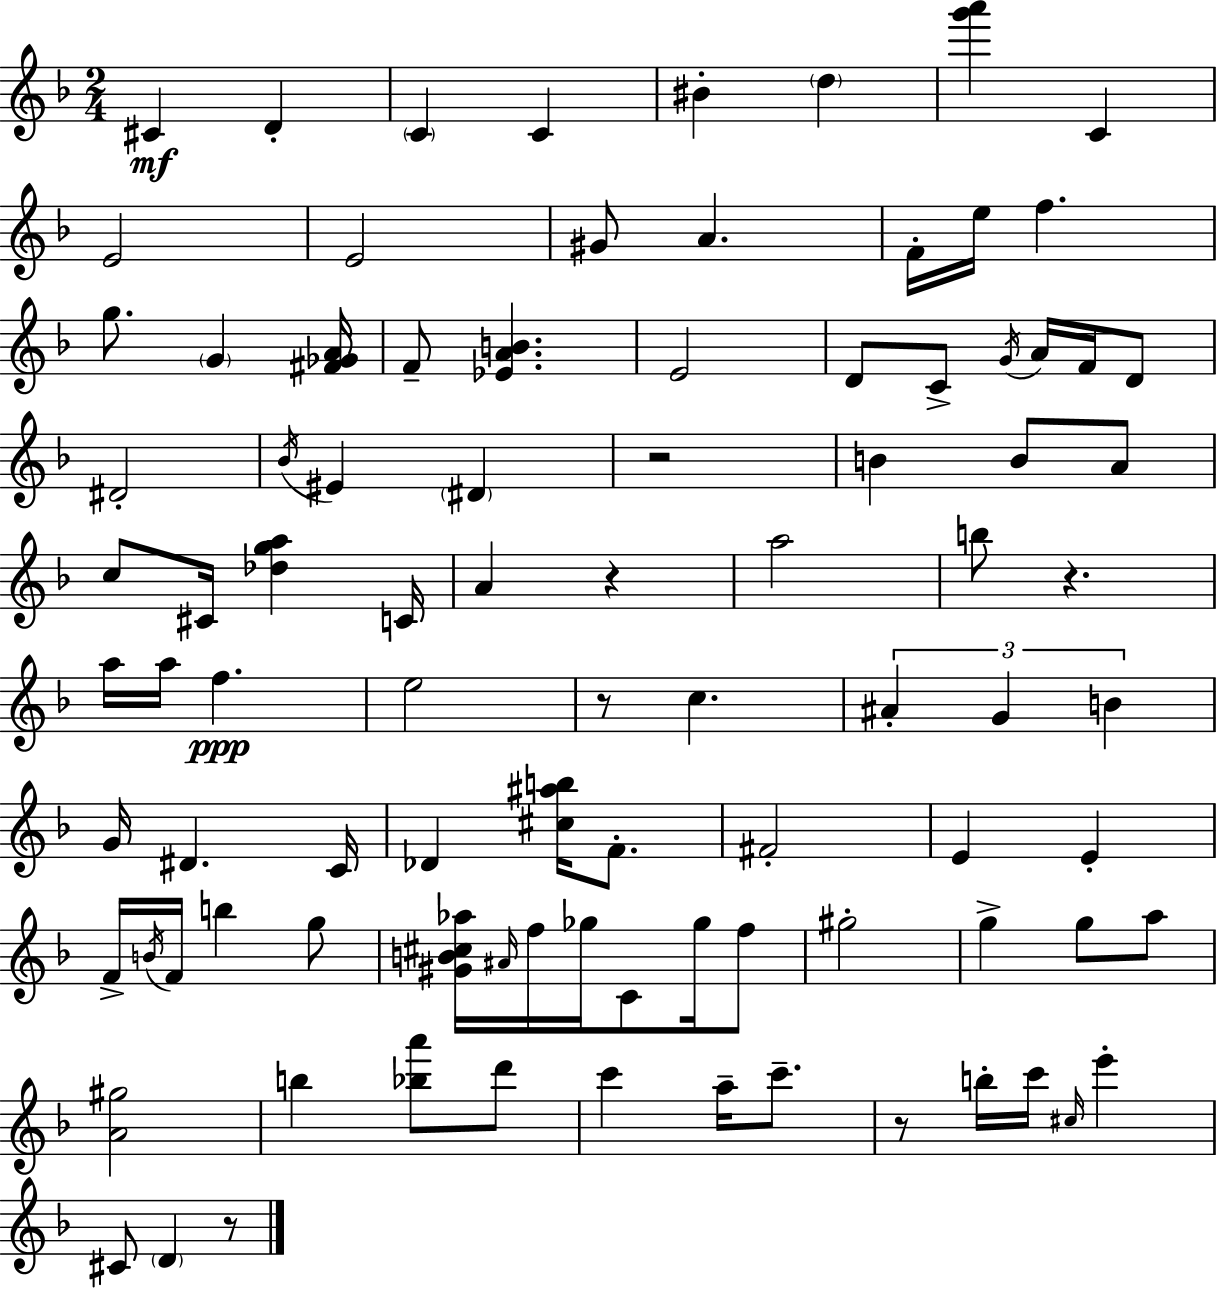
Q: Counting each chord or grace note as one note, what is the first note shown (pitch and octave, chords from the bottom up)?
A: C#4